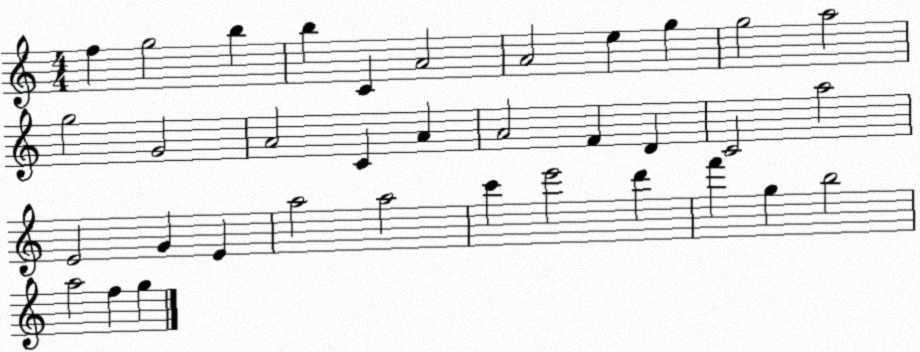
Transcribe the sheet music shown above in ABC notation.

X:1
T:
M:4/4
L:1/8
K:C
f2 g4 b2 | b2 C2 A4 | A4 e2 g2 | g4 a4 |
g4 G4 | A4 C2 A2 | A4 F2 D2 | C4 a4 |
E4 G2 E2 | a4 a4 | c'2 e'4 d'2 | f'2 g2 b4 |
a4 f2 g2 |]